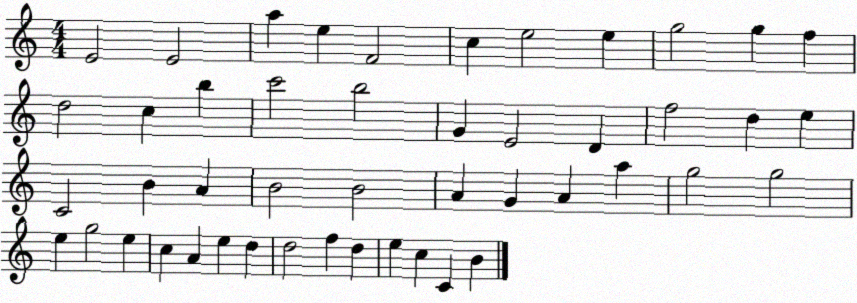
X:1
T:
M:4/4
L:1/8
K:C
E4 E4 | a2 e2 F4 | c2 e4 e2 | g4 g2 f2 |
d4 c2 b2 | c'4 b4 | G2 E4 D2 | f4 d2 e2 |
C4 B2 A2 | B4 B4 | A2 G2 A2 a2 | g4 g4 |
e2 g4 e2 | c2 A2 e2 d2 | d4 f2 d2 | e2 c2 C2 B2 |]